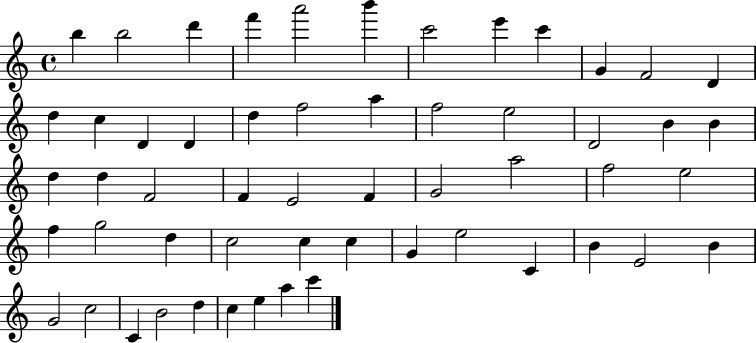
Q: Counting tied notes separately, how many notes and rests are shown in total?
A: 55